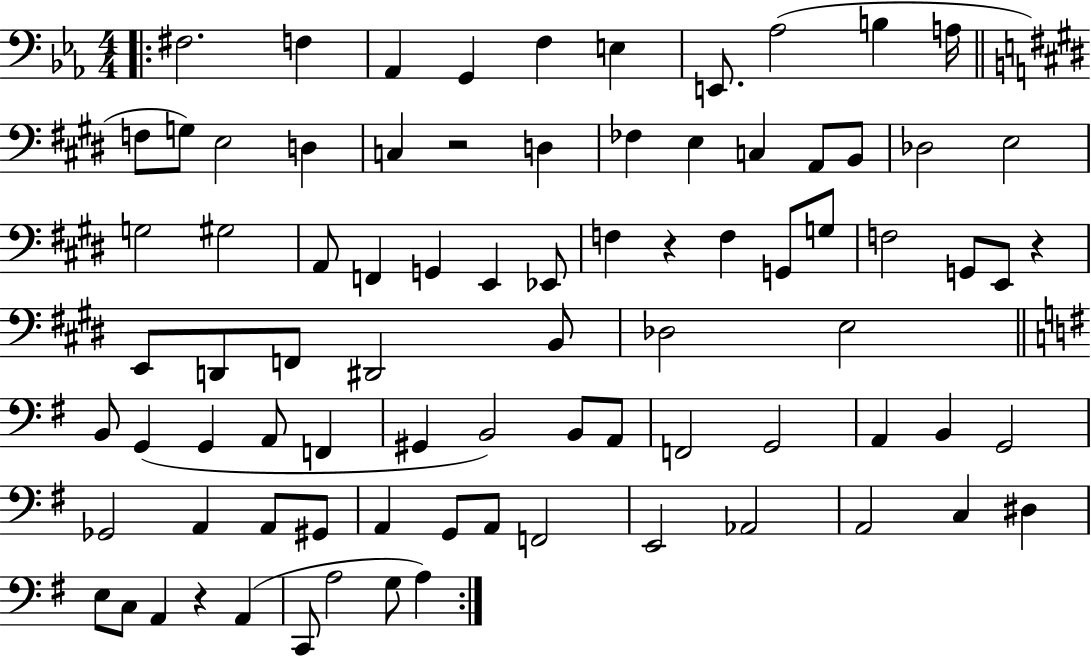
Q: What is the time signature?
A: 4/4